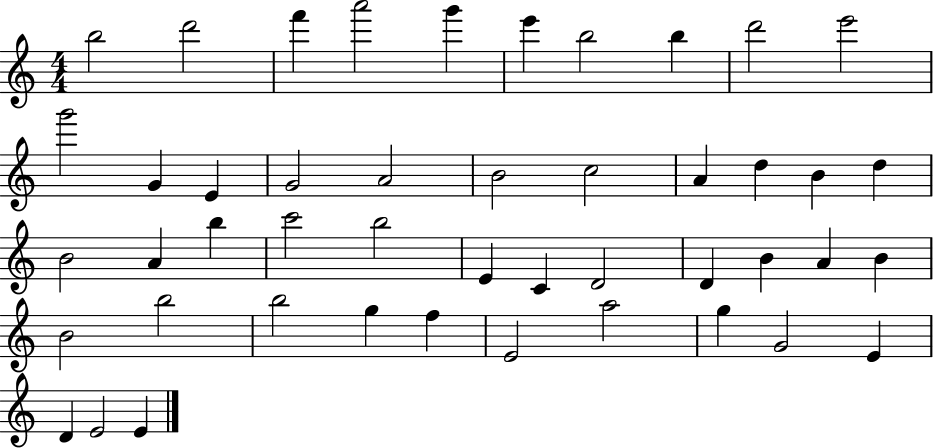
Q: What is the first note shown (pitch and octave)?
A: B5